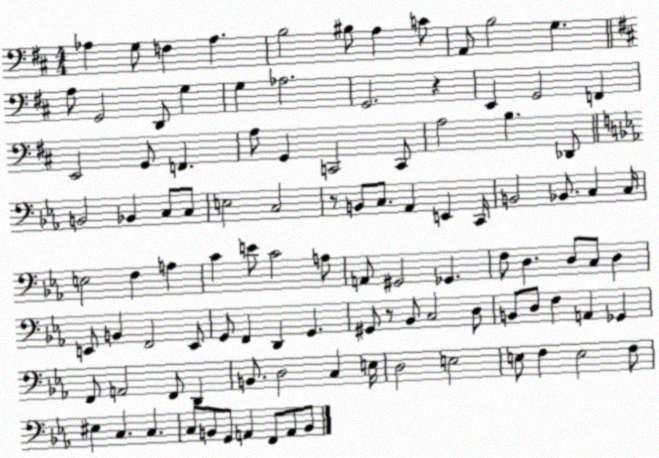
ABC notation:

X:1
T:
M:4/4
L:1/8
K:D clef=bass
_A,2 G, =F,2 _A,3 | B,4 ^B, A,2 =C | A,, B,4 G,3 ||
K:Bm clef=bass
A, G,,4 D,, G,2 | G,2 _A,6 | G,,6 z2 | E,,2 G,,4 =F,,2 |
E,,4 G,, =F,,3 | A, G,,2 =C,,4 =C,, | A,4 B,3 _D,, ||
K:Eb clef=bass
=B,,4 _B,,2 C, C, | =E,4 C,4 | z =B,, C,3/2 A,,2 =E,,2 C,,/2 | =B,,4 _B,,3/2 C,2 C,/2 |
=E,4 F,2 =A,2 | C2 =E C4 =A, | =A,, ^G,,4 _G,,3 | F, D,3 D, C, D,2 |
=E,, =B,,2 F,,4 =E,, | G,, F,,2 D,,2 G,,3 | ^G,, z B,, C,4 D, | =B,, D, F,2 =A,,2 _G,,2 |
F,, =A,,4 F,, D,,2 | =B,,3/2 D,4 C,2 =E,/2 | D,4 =E,4 | =E, F,2 =E,4 F, |
^E,2 C,3 C,3 | C, =B,, G,, =A,,2 F,, =A,, =B,, |]